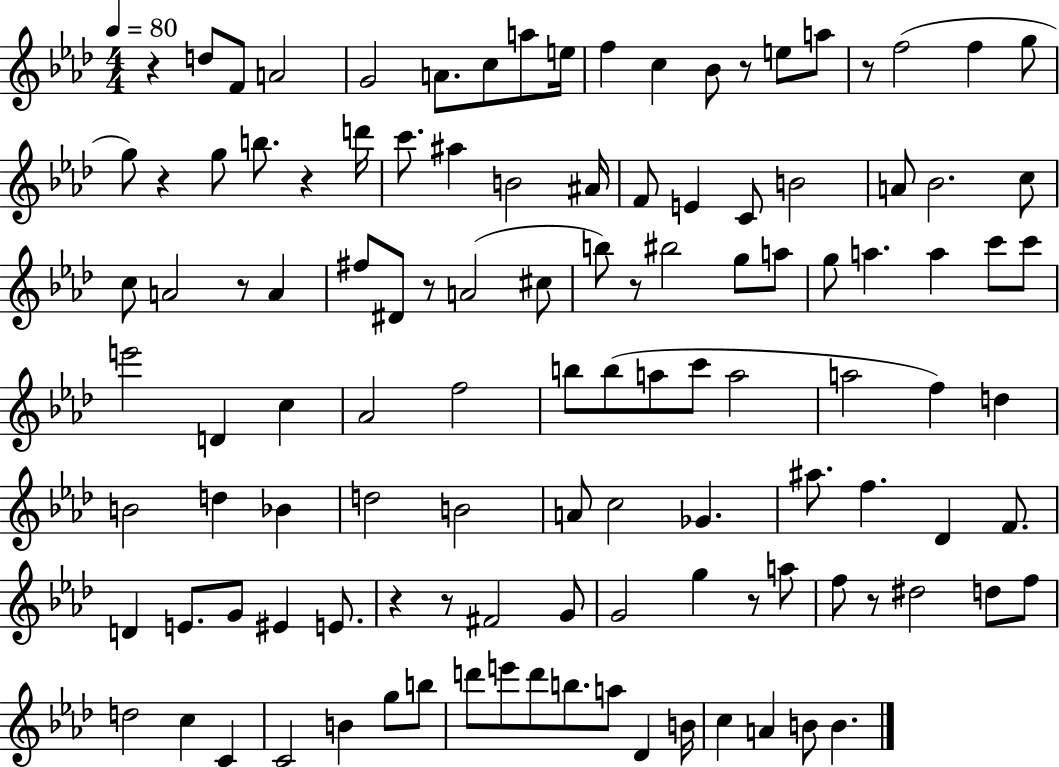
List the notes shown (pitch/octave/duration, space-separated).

R/q D5/e F4/e A4/h G4/h A4/e. C5/e A5/e E5/s F5/q C5/q Bb4/e R/e E5/e A5/e R/e F5/h F5/q G5/e G5/e R/q G5/e B5/e. R/q D6/s C6/e. A#5/q B4/h A#4/s F4/e E4/q C4/e B4/h A4/e Bb4/h. C5/e C5/e A4/h R/e A4/q F#5/e D#4/e R/e A4/h C#5/e B5/e R/e B#5/h G5/e A5/e G5/e A5/q. A5/q C6/e C6/e E6/h D4/q C5/q Ab4/h F5/h B5/e B5/e A5/e C6/e A5/h A5/h F5/q D5/q B4/h D5/q Bb4/q D5/h B4/h A4/e C5/h Gb4/q. A#5/e. F5/q. Db4/q F4/e. D4/q E4/e. G4/e E#4/q E4/e. R/q R/e F#4/h G4/e G4/h G5/q R/e A5/e F5/e R/e D#5/h D5/e F5/e D5/h C5/q C4/q C4/h B4/q G5/e B5/e D6/e E6/e D6/e B5/e. A5/e Db4/q B4/s C5/q A4/q B4/e B4/q.